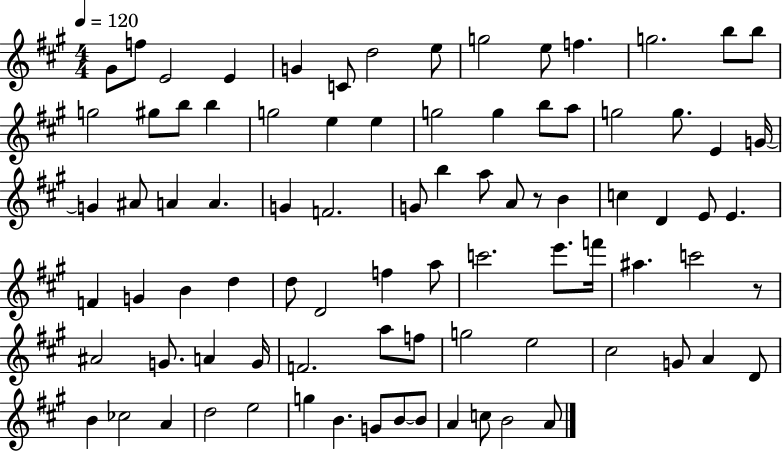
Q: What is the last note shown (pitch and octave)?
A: A4